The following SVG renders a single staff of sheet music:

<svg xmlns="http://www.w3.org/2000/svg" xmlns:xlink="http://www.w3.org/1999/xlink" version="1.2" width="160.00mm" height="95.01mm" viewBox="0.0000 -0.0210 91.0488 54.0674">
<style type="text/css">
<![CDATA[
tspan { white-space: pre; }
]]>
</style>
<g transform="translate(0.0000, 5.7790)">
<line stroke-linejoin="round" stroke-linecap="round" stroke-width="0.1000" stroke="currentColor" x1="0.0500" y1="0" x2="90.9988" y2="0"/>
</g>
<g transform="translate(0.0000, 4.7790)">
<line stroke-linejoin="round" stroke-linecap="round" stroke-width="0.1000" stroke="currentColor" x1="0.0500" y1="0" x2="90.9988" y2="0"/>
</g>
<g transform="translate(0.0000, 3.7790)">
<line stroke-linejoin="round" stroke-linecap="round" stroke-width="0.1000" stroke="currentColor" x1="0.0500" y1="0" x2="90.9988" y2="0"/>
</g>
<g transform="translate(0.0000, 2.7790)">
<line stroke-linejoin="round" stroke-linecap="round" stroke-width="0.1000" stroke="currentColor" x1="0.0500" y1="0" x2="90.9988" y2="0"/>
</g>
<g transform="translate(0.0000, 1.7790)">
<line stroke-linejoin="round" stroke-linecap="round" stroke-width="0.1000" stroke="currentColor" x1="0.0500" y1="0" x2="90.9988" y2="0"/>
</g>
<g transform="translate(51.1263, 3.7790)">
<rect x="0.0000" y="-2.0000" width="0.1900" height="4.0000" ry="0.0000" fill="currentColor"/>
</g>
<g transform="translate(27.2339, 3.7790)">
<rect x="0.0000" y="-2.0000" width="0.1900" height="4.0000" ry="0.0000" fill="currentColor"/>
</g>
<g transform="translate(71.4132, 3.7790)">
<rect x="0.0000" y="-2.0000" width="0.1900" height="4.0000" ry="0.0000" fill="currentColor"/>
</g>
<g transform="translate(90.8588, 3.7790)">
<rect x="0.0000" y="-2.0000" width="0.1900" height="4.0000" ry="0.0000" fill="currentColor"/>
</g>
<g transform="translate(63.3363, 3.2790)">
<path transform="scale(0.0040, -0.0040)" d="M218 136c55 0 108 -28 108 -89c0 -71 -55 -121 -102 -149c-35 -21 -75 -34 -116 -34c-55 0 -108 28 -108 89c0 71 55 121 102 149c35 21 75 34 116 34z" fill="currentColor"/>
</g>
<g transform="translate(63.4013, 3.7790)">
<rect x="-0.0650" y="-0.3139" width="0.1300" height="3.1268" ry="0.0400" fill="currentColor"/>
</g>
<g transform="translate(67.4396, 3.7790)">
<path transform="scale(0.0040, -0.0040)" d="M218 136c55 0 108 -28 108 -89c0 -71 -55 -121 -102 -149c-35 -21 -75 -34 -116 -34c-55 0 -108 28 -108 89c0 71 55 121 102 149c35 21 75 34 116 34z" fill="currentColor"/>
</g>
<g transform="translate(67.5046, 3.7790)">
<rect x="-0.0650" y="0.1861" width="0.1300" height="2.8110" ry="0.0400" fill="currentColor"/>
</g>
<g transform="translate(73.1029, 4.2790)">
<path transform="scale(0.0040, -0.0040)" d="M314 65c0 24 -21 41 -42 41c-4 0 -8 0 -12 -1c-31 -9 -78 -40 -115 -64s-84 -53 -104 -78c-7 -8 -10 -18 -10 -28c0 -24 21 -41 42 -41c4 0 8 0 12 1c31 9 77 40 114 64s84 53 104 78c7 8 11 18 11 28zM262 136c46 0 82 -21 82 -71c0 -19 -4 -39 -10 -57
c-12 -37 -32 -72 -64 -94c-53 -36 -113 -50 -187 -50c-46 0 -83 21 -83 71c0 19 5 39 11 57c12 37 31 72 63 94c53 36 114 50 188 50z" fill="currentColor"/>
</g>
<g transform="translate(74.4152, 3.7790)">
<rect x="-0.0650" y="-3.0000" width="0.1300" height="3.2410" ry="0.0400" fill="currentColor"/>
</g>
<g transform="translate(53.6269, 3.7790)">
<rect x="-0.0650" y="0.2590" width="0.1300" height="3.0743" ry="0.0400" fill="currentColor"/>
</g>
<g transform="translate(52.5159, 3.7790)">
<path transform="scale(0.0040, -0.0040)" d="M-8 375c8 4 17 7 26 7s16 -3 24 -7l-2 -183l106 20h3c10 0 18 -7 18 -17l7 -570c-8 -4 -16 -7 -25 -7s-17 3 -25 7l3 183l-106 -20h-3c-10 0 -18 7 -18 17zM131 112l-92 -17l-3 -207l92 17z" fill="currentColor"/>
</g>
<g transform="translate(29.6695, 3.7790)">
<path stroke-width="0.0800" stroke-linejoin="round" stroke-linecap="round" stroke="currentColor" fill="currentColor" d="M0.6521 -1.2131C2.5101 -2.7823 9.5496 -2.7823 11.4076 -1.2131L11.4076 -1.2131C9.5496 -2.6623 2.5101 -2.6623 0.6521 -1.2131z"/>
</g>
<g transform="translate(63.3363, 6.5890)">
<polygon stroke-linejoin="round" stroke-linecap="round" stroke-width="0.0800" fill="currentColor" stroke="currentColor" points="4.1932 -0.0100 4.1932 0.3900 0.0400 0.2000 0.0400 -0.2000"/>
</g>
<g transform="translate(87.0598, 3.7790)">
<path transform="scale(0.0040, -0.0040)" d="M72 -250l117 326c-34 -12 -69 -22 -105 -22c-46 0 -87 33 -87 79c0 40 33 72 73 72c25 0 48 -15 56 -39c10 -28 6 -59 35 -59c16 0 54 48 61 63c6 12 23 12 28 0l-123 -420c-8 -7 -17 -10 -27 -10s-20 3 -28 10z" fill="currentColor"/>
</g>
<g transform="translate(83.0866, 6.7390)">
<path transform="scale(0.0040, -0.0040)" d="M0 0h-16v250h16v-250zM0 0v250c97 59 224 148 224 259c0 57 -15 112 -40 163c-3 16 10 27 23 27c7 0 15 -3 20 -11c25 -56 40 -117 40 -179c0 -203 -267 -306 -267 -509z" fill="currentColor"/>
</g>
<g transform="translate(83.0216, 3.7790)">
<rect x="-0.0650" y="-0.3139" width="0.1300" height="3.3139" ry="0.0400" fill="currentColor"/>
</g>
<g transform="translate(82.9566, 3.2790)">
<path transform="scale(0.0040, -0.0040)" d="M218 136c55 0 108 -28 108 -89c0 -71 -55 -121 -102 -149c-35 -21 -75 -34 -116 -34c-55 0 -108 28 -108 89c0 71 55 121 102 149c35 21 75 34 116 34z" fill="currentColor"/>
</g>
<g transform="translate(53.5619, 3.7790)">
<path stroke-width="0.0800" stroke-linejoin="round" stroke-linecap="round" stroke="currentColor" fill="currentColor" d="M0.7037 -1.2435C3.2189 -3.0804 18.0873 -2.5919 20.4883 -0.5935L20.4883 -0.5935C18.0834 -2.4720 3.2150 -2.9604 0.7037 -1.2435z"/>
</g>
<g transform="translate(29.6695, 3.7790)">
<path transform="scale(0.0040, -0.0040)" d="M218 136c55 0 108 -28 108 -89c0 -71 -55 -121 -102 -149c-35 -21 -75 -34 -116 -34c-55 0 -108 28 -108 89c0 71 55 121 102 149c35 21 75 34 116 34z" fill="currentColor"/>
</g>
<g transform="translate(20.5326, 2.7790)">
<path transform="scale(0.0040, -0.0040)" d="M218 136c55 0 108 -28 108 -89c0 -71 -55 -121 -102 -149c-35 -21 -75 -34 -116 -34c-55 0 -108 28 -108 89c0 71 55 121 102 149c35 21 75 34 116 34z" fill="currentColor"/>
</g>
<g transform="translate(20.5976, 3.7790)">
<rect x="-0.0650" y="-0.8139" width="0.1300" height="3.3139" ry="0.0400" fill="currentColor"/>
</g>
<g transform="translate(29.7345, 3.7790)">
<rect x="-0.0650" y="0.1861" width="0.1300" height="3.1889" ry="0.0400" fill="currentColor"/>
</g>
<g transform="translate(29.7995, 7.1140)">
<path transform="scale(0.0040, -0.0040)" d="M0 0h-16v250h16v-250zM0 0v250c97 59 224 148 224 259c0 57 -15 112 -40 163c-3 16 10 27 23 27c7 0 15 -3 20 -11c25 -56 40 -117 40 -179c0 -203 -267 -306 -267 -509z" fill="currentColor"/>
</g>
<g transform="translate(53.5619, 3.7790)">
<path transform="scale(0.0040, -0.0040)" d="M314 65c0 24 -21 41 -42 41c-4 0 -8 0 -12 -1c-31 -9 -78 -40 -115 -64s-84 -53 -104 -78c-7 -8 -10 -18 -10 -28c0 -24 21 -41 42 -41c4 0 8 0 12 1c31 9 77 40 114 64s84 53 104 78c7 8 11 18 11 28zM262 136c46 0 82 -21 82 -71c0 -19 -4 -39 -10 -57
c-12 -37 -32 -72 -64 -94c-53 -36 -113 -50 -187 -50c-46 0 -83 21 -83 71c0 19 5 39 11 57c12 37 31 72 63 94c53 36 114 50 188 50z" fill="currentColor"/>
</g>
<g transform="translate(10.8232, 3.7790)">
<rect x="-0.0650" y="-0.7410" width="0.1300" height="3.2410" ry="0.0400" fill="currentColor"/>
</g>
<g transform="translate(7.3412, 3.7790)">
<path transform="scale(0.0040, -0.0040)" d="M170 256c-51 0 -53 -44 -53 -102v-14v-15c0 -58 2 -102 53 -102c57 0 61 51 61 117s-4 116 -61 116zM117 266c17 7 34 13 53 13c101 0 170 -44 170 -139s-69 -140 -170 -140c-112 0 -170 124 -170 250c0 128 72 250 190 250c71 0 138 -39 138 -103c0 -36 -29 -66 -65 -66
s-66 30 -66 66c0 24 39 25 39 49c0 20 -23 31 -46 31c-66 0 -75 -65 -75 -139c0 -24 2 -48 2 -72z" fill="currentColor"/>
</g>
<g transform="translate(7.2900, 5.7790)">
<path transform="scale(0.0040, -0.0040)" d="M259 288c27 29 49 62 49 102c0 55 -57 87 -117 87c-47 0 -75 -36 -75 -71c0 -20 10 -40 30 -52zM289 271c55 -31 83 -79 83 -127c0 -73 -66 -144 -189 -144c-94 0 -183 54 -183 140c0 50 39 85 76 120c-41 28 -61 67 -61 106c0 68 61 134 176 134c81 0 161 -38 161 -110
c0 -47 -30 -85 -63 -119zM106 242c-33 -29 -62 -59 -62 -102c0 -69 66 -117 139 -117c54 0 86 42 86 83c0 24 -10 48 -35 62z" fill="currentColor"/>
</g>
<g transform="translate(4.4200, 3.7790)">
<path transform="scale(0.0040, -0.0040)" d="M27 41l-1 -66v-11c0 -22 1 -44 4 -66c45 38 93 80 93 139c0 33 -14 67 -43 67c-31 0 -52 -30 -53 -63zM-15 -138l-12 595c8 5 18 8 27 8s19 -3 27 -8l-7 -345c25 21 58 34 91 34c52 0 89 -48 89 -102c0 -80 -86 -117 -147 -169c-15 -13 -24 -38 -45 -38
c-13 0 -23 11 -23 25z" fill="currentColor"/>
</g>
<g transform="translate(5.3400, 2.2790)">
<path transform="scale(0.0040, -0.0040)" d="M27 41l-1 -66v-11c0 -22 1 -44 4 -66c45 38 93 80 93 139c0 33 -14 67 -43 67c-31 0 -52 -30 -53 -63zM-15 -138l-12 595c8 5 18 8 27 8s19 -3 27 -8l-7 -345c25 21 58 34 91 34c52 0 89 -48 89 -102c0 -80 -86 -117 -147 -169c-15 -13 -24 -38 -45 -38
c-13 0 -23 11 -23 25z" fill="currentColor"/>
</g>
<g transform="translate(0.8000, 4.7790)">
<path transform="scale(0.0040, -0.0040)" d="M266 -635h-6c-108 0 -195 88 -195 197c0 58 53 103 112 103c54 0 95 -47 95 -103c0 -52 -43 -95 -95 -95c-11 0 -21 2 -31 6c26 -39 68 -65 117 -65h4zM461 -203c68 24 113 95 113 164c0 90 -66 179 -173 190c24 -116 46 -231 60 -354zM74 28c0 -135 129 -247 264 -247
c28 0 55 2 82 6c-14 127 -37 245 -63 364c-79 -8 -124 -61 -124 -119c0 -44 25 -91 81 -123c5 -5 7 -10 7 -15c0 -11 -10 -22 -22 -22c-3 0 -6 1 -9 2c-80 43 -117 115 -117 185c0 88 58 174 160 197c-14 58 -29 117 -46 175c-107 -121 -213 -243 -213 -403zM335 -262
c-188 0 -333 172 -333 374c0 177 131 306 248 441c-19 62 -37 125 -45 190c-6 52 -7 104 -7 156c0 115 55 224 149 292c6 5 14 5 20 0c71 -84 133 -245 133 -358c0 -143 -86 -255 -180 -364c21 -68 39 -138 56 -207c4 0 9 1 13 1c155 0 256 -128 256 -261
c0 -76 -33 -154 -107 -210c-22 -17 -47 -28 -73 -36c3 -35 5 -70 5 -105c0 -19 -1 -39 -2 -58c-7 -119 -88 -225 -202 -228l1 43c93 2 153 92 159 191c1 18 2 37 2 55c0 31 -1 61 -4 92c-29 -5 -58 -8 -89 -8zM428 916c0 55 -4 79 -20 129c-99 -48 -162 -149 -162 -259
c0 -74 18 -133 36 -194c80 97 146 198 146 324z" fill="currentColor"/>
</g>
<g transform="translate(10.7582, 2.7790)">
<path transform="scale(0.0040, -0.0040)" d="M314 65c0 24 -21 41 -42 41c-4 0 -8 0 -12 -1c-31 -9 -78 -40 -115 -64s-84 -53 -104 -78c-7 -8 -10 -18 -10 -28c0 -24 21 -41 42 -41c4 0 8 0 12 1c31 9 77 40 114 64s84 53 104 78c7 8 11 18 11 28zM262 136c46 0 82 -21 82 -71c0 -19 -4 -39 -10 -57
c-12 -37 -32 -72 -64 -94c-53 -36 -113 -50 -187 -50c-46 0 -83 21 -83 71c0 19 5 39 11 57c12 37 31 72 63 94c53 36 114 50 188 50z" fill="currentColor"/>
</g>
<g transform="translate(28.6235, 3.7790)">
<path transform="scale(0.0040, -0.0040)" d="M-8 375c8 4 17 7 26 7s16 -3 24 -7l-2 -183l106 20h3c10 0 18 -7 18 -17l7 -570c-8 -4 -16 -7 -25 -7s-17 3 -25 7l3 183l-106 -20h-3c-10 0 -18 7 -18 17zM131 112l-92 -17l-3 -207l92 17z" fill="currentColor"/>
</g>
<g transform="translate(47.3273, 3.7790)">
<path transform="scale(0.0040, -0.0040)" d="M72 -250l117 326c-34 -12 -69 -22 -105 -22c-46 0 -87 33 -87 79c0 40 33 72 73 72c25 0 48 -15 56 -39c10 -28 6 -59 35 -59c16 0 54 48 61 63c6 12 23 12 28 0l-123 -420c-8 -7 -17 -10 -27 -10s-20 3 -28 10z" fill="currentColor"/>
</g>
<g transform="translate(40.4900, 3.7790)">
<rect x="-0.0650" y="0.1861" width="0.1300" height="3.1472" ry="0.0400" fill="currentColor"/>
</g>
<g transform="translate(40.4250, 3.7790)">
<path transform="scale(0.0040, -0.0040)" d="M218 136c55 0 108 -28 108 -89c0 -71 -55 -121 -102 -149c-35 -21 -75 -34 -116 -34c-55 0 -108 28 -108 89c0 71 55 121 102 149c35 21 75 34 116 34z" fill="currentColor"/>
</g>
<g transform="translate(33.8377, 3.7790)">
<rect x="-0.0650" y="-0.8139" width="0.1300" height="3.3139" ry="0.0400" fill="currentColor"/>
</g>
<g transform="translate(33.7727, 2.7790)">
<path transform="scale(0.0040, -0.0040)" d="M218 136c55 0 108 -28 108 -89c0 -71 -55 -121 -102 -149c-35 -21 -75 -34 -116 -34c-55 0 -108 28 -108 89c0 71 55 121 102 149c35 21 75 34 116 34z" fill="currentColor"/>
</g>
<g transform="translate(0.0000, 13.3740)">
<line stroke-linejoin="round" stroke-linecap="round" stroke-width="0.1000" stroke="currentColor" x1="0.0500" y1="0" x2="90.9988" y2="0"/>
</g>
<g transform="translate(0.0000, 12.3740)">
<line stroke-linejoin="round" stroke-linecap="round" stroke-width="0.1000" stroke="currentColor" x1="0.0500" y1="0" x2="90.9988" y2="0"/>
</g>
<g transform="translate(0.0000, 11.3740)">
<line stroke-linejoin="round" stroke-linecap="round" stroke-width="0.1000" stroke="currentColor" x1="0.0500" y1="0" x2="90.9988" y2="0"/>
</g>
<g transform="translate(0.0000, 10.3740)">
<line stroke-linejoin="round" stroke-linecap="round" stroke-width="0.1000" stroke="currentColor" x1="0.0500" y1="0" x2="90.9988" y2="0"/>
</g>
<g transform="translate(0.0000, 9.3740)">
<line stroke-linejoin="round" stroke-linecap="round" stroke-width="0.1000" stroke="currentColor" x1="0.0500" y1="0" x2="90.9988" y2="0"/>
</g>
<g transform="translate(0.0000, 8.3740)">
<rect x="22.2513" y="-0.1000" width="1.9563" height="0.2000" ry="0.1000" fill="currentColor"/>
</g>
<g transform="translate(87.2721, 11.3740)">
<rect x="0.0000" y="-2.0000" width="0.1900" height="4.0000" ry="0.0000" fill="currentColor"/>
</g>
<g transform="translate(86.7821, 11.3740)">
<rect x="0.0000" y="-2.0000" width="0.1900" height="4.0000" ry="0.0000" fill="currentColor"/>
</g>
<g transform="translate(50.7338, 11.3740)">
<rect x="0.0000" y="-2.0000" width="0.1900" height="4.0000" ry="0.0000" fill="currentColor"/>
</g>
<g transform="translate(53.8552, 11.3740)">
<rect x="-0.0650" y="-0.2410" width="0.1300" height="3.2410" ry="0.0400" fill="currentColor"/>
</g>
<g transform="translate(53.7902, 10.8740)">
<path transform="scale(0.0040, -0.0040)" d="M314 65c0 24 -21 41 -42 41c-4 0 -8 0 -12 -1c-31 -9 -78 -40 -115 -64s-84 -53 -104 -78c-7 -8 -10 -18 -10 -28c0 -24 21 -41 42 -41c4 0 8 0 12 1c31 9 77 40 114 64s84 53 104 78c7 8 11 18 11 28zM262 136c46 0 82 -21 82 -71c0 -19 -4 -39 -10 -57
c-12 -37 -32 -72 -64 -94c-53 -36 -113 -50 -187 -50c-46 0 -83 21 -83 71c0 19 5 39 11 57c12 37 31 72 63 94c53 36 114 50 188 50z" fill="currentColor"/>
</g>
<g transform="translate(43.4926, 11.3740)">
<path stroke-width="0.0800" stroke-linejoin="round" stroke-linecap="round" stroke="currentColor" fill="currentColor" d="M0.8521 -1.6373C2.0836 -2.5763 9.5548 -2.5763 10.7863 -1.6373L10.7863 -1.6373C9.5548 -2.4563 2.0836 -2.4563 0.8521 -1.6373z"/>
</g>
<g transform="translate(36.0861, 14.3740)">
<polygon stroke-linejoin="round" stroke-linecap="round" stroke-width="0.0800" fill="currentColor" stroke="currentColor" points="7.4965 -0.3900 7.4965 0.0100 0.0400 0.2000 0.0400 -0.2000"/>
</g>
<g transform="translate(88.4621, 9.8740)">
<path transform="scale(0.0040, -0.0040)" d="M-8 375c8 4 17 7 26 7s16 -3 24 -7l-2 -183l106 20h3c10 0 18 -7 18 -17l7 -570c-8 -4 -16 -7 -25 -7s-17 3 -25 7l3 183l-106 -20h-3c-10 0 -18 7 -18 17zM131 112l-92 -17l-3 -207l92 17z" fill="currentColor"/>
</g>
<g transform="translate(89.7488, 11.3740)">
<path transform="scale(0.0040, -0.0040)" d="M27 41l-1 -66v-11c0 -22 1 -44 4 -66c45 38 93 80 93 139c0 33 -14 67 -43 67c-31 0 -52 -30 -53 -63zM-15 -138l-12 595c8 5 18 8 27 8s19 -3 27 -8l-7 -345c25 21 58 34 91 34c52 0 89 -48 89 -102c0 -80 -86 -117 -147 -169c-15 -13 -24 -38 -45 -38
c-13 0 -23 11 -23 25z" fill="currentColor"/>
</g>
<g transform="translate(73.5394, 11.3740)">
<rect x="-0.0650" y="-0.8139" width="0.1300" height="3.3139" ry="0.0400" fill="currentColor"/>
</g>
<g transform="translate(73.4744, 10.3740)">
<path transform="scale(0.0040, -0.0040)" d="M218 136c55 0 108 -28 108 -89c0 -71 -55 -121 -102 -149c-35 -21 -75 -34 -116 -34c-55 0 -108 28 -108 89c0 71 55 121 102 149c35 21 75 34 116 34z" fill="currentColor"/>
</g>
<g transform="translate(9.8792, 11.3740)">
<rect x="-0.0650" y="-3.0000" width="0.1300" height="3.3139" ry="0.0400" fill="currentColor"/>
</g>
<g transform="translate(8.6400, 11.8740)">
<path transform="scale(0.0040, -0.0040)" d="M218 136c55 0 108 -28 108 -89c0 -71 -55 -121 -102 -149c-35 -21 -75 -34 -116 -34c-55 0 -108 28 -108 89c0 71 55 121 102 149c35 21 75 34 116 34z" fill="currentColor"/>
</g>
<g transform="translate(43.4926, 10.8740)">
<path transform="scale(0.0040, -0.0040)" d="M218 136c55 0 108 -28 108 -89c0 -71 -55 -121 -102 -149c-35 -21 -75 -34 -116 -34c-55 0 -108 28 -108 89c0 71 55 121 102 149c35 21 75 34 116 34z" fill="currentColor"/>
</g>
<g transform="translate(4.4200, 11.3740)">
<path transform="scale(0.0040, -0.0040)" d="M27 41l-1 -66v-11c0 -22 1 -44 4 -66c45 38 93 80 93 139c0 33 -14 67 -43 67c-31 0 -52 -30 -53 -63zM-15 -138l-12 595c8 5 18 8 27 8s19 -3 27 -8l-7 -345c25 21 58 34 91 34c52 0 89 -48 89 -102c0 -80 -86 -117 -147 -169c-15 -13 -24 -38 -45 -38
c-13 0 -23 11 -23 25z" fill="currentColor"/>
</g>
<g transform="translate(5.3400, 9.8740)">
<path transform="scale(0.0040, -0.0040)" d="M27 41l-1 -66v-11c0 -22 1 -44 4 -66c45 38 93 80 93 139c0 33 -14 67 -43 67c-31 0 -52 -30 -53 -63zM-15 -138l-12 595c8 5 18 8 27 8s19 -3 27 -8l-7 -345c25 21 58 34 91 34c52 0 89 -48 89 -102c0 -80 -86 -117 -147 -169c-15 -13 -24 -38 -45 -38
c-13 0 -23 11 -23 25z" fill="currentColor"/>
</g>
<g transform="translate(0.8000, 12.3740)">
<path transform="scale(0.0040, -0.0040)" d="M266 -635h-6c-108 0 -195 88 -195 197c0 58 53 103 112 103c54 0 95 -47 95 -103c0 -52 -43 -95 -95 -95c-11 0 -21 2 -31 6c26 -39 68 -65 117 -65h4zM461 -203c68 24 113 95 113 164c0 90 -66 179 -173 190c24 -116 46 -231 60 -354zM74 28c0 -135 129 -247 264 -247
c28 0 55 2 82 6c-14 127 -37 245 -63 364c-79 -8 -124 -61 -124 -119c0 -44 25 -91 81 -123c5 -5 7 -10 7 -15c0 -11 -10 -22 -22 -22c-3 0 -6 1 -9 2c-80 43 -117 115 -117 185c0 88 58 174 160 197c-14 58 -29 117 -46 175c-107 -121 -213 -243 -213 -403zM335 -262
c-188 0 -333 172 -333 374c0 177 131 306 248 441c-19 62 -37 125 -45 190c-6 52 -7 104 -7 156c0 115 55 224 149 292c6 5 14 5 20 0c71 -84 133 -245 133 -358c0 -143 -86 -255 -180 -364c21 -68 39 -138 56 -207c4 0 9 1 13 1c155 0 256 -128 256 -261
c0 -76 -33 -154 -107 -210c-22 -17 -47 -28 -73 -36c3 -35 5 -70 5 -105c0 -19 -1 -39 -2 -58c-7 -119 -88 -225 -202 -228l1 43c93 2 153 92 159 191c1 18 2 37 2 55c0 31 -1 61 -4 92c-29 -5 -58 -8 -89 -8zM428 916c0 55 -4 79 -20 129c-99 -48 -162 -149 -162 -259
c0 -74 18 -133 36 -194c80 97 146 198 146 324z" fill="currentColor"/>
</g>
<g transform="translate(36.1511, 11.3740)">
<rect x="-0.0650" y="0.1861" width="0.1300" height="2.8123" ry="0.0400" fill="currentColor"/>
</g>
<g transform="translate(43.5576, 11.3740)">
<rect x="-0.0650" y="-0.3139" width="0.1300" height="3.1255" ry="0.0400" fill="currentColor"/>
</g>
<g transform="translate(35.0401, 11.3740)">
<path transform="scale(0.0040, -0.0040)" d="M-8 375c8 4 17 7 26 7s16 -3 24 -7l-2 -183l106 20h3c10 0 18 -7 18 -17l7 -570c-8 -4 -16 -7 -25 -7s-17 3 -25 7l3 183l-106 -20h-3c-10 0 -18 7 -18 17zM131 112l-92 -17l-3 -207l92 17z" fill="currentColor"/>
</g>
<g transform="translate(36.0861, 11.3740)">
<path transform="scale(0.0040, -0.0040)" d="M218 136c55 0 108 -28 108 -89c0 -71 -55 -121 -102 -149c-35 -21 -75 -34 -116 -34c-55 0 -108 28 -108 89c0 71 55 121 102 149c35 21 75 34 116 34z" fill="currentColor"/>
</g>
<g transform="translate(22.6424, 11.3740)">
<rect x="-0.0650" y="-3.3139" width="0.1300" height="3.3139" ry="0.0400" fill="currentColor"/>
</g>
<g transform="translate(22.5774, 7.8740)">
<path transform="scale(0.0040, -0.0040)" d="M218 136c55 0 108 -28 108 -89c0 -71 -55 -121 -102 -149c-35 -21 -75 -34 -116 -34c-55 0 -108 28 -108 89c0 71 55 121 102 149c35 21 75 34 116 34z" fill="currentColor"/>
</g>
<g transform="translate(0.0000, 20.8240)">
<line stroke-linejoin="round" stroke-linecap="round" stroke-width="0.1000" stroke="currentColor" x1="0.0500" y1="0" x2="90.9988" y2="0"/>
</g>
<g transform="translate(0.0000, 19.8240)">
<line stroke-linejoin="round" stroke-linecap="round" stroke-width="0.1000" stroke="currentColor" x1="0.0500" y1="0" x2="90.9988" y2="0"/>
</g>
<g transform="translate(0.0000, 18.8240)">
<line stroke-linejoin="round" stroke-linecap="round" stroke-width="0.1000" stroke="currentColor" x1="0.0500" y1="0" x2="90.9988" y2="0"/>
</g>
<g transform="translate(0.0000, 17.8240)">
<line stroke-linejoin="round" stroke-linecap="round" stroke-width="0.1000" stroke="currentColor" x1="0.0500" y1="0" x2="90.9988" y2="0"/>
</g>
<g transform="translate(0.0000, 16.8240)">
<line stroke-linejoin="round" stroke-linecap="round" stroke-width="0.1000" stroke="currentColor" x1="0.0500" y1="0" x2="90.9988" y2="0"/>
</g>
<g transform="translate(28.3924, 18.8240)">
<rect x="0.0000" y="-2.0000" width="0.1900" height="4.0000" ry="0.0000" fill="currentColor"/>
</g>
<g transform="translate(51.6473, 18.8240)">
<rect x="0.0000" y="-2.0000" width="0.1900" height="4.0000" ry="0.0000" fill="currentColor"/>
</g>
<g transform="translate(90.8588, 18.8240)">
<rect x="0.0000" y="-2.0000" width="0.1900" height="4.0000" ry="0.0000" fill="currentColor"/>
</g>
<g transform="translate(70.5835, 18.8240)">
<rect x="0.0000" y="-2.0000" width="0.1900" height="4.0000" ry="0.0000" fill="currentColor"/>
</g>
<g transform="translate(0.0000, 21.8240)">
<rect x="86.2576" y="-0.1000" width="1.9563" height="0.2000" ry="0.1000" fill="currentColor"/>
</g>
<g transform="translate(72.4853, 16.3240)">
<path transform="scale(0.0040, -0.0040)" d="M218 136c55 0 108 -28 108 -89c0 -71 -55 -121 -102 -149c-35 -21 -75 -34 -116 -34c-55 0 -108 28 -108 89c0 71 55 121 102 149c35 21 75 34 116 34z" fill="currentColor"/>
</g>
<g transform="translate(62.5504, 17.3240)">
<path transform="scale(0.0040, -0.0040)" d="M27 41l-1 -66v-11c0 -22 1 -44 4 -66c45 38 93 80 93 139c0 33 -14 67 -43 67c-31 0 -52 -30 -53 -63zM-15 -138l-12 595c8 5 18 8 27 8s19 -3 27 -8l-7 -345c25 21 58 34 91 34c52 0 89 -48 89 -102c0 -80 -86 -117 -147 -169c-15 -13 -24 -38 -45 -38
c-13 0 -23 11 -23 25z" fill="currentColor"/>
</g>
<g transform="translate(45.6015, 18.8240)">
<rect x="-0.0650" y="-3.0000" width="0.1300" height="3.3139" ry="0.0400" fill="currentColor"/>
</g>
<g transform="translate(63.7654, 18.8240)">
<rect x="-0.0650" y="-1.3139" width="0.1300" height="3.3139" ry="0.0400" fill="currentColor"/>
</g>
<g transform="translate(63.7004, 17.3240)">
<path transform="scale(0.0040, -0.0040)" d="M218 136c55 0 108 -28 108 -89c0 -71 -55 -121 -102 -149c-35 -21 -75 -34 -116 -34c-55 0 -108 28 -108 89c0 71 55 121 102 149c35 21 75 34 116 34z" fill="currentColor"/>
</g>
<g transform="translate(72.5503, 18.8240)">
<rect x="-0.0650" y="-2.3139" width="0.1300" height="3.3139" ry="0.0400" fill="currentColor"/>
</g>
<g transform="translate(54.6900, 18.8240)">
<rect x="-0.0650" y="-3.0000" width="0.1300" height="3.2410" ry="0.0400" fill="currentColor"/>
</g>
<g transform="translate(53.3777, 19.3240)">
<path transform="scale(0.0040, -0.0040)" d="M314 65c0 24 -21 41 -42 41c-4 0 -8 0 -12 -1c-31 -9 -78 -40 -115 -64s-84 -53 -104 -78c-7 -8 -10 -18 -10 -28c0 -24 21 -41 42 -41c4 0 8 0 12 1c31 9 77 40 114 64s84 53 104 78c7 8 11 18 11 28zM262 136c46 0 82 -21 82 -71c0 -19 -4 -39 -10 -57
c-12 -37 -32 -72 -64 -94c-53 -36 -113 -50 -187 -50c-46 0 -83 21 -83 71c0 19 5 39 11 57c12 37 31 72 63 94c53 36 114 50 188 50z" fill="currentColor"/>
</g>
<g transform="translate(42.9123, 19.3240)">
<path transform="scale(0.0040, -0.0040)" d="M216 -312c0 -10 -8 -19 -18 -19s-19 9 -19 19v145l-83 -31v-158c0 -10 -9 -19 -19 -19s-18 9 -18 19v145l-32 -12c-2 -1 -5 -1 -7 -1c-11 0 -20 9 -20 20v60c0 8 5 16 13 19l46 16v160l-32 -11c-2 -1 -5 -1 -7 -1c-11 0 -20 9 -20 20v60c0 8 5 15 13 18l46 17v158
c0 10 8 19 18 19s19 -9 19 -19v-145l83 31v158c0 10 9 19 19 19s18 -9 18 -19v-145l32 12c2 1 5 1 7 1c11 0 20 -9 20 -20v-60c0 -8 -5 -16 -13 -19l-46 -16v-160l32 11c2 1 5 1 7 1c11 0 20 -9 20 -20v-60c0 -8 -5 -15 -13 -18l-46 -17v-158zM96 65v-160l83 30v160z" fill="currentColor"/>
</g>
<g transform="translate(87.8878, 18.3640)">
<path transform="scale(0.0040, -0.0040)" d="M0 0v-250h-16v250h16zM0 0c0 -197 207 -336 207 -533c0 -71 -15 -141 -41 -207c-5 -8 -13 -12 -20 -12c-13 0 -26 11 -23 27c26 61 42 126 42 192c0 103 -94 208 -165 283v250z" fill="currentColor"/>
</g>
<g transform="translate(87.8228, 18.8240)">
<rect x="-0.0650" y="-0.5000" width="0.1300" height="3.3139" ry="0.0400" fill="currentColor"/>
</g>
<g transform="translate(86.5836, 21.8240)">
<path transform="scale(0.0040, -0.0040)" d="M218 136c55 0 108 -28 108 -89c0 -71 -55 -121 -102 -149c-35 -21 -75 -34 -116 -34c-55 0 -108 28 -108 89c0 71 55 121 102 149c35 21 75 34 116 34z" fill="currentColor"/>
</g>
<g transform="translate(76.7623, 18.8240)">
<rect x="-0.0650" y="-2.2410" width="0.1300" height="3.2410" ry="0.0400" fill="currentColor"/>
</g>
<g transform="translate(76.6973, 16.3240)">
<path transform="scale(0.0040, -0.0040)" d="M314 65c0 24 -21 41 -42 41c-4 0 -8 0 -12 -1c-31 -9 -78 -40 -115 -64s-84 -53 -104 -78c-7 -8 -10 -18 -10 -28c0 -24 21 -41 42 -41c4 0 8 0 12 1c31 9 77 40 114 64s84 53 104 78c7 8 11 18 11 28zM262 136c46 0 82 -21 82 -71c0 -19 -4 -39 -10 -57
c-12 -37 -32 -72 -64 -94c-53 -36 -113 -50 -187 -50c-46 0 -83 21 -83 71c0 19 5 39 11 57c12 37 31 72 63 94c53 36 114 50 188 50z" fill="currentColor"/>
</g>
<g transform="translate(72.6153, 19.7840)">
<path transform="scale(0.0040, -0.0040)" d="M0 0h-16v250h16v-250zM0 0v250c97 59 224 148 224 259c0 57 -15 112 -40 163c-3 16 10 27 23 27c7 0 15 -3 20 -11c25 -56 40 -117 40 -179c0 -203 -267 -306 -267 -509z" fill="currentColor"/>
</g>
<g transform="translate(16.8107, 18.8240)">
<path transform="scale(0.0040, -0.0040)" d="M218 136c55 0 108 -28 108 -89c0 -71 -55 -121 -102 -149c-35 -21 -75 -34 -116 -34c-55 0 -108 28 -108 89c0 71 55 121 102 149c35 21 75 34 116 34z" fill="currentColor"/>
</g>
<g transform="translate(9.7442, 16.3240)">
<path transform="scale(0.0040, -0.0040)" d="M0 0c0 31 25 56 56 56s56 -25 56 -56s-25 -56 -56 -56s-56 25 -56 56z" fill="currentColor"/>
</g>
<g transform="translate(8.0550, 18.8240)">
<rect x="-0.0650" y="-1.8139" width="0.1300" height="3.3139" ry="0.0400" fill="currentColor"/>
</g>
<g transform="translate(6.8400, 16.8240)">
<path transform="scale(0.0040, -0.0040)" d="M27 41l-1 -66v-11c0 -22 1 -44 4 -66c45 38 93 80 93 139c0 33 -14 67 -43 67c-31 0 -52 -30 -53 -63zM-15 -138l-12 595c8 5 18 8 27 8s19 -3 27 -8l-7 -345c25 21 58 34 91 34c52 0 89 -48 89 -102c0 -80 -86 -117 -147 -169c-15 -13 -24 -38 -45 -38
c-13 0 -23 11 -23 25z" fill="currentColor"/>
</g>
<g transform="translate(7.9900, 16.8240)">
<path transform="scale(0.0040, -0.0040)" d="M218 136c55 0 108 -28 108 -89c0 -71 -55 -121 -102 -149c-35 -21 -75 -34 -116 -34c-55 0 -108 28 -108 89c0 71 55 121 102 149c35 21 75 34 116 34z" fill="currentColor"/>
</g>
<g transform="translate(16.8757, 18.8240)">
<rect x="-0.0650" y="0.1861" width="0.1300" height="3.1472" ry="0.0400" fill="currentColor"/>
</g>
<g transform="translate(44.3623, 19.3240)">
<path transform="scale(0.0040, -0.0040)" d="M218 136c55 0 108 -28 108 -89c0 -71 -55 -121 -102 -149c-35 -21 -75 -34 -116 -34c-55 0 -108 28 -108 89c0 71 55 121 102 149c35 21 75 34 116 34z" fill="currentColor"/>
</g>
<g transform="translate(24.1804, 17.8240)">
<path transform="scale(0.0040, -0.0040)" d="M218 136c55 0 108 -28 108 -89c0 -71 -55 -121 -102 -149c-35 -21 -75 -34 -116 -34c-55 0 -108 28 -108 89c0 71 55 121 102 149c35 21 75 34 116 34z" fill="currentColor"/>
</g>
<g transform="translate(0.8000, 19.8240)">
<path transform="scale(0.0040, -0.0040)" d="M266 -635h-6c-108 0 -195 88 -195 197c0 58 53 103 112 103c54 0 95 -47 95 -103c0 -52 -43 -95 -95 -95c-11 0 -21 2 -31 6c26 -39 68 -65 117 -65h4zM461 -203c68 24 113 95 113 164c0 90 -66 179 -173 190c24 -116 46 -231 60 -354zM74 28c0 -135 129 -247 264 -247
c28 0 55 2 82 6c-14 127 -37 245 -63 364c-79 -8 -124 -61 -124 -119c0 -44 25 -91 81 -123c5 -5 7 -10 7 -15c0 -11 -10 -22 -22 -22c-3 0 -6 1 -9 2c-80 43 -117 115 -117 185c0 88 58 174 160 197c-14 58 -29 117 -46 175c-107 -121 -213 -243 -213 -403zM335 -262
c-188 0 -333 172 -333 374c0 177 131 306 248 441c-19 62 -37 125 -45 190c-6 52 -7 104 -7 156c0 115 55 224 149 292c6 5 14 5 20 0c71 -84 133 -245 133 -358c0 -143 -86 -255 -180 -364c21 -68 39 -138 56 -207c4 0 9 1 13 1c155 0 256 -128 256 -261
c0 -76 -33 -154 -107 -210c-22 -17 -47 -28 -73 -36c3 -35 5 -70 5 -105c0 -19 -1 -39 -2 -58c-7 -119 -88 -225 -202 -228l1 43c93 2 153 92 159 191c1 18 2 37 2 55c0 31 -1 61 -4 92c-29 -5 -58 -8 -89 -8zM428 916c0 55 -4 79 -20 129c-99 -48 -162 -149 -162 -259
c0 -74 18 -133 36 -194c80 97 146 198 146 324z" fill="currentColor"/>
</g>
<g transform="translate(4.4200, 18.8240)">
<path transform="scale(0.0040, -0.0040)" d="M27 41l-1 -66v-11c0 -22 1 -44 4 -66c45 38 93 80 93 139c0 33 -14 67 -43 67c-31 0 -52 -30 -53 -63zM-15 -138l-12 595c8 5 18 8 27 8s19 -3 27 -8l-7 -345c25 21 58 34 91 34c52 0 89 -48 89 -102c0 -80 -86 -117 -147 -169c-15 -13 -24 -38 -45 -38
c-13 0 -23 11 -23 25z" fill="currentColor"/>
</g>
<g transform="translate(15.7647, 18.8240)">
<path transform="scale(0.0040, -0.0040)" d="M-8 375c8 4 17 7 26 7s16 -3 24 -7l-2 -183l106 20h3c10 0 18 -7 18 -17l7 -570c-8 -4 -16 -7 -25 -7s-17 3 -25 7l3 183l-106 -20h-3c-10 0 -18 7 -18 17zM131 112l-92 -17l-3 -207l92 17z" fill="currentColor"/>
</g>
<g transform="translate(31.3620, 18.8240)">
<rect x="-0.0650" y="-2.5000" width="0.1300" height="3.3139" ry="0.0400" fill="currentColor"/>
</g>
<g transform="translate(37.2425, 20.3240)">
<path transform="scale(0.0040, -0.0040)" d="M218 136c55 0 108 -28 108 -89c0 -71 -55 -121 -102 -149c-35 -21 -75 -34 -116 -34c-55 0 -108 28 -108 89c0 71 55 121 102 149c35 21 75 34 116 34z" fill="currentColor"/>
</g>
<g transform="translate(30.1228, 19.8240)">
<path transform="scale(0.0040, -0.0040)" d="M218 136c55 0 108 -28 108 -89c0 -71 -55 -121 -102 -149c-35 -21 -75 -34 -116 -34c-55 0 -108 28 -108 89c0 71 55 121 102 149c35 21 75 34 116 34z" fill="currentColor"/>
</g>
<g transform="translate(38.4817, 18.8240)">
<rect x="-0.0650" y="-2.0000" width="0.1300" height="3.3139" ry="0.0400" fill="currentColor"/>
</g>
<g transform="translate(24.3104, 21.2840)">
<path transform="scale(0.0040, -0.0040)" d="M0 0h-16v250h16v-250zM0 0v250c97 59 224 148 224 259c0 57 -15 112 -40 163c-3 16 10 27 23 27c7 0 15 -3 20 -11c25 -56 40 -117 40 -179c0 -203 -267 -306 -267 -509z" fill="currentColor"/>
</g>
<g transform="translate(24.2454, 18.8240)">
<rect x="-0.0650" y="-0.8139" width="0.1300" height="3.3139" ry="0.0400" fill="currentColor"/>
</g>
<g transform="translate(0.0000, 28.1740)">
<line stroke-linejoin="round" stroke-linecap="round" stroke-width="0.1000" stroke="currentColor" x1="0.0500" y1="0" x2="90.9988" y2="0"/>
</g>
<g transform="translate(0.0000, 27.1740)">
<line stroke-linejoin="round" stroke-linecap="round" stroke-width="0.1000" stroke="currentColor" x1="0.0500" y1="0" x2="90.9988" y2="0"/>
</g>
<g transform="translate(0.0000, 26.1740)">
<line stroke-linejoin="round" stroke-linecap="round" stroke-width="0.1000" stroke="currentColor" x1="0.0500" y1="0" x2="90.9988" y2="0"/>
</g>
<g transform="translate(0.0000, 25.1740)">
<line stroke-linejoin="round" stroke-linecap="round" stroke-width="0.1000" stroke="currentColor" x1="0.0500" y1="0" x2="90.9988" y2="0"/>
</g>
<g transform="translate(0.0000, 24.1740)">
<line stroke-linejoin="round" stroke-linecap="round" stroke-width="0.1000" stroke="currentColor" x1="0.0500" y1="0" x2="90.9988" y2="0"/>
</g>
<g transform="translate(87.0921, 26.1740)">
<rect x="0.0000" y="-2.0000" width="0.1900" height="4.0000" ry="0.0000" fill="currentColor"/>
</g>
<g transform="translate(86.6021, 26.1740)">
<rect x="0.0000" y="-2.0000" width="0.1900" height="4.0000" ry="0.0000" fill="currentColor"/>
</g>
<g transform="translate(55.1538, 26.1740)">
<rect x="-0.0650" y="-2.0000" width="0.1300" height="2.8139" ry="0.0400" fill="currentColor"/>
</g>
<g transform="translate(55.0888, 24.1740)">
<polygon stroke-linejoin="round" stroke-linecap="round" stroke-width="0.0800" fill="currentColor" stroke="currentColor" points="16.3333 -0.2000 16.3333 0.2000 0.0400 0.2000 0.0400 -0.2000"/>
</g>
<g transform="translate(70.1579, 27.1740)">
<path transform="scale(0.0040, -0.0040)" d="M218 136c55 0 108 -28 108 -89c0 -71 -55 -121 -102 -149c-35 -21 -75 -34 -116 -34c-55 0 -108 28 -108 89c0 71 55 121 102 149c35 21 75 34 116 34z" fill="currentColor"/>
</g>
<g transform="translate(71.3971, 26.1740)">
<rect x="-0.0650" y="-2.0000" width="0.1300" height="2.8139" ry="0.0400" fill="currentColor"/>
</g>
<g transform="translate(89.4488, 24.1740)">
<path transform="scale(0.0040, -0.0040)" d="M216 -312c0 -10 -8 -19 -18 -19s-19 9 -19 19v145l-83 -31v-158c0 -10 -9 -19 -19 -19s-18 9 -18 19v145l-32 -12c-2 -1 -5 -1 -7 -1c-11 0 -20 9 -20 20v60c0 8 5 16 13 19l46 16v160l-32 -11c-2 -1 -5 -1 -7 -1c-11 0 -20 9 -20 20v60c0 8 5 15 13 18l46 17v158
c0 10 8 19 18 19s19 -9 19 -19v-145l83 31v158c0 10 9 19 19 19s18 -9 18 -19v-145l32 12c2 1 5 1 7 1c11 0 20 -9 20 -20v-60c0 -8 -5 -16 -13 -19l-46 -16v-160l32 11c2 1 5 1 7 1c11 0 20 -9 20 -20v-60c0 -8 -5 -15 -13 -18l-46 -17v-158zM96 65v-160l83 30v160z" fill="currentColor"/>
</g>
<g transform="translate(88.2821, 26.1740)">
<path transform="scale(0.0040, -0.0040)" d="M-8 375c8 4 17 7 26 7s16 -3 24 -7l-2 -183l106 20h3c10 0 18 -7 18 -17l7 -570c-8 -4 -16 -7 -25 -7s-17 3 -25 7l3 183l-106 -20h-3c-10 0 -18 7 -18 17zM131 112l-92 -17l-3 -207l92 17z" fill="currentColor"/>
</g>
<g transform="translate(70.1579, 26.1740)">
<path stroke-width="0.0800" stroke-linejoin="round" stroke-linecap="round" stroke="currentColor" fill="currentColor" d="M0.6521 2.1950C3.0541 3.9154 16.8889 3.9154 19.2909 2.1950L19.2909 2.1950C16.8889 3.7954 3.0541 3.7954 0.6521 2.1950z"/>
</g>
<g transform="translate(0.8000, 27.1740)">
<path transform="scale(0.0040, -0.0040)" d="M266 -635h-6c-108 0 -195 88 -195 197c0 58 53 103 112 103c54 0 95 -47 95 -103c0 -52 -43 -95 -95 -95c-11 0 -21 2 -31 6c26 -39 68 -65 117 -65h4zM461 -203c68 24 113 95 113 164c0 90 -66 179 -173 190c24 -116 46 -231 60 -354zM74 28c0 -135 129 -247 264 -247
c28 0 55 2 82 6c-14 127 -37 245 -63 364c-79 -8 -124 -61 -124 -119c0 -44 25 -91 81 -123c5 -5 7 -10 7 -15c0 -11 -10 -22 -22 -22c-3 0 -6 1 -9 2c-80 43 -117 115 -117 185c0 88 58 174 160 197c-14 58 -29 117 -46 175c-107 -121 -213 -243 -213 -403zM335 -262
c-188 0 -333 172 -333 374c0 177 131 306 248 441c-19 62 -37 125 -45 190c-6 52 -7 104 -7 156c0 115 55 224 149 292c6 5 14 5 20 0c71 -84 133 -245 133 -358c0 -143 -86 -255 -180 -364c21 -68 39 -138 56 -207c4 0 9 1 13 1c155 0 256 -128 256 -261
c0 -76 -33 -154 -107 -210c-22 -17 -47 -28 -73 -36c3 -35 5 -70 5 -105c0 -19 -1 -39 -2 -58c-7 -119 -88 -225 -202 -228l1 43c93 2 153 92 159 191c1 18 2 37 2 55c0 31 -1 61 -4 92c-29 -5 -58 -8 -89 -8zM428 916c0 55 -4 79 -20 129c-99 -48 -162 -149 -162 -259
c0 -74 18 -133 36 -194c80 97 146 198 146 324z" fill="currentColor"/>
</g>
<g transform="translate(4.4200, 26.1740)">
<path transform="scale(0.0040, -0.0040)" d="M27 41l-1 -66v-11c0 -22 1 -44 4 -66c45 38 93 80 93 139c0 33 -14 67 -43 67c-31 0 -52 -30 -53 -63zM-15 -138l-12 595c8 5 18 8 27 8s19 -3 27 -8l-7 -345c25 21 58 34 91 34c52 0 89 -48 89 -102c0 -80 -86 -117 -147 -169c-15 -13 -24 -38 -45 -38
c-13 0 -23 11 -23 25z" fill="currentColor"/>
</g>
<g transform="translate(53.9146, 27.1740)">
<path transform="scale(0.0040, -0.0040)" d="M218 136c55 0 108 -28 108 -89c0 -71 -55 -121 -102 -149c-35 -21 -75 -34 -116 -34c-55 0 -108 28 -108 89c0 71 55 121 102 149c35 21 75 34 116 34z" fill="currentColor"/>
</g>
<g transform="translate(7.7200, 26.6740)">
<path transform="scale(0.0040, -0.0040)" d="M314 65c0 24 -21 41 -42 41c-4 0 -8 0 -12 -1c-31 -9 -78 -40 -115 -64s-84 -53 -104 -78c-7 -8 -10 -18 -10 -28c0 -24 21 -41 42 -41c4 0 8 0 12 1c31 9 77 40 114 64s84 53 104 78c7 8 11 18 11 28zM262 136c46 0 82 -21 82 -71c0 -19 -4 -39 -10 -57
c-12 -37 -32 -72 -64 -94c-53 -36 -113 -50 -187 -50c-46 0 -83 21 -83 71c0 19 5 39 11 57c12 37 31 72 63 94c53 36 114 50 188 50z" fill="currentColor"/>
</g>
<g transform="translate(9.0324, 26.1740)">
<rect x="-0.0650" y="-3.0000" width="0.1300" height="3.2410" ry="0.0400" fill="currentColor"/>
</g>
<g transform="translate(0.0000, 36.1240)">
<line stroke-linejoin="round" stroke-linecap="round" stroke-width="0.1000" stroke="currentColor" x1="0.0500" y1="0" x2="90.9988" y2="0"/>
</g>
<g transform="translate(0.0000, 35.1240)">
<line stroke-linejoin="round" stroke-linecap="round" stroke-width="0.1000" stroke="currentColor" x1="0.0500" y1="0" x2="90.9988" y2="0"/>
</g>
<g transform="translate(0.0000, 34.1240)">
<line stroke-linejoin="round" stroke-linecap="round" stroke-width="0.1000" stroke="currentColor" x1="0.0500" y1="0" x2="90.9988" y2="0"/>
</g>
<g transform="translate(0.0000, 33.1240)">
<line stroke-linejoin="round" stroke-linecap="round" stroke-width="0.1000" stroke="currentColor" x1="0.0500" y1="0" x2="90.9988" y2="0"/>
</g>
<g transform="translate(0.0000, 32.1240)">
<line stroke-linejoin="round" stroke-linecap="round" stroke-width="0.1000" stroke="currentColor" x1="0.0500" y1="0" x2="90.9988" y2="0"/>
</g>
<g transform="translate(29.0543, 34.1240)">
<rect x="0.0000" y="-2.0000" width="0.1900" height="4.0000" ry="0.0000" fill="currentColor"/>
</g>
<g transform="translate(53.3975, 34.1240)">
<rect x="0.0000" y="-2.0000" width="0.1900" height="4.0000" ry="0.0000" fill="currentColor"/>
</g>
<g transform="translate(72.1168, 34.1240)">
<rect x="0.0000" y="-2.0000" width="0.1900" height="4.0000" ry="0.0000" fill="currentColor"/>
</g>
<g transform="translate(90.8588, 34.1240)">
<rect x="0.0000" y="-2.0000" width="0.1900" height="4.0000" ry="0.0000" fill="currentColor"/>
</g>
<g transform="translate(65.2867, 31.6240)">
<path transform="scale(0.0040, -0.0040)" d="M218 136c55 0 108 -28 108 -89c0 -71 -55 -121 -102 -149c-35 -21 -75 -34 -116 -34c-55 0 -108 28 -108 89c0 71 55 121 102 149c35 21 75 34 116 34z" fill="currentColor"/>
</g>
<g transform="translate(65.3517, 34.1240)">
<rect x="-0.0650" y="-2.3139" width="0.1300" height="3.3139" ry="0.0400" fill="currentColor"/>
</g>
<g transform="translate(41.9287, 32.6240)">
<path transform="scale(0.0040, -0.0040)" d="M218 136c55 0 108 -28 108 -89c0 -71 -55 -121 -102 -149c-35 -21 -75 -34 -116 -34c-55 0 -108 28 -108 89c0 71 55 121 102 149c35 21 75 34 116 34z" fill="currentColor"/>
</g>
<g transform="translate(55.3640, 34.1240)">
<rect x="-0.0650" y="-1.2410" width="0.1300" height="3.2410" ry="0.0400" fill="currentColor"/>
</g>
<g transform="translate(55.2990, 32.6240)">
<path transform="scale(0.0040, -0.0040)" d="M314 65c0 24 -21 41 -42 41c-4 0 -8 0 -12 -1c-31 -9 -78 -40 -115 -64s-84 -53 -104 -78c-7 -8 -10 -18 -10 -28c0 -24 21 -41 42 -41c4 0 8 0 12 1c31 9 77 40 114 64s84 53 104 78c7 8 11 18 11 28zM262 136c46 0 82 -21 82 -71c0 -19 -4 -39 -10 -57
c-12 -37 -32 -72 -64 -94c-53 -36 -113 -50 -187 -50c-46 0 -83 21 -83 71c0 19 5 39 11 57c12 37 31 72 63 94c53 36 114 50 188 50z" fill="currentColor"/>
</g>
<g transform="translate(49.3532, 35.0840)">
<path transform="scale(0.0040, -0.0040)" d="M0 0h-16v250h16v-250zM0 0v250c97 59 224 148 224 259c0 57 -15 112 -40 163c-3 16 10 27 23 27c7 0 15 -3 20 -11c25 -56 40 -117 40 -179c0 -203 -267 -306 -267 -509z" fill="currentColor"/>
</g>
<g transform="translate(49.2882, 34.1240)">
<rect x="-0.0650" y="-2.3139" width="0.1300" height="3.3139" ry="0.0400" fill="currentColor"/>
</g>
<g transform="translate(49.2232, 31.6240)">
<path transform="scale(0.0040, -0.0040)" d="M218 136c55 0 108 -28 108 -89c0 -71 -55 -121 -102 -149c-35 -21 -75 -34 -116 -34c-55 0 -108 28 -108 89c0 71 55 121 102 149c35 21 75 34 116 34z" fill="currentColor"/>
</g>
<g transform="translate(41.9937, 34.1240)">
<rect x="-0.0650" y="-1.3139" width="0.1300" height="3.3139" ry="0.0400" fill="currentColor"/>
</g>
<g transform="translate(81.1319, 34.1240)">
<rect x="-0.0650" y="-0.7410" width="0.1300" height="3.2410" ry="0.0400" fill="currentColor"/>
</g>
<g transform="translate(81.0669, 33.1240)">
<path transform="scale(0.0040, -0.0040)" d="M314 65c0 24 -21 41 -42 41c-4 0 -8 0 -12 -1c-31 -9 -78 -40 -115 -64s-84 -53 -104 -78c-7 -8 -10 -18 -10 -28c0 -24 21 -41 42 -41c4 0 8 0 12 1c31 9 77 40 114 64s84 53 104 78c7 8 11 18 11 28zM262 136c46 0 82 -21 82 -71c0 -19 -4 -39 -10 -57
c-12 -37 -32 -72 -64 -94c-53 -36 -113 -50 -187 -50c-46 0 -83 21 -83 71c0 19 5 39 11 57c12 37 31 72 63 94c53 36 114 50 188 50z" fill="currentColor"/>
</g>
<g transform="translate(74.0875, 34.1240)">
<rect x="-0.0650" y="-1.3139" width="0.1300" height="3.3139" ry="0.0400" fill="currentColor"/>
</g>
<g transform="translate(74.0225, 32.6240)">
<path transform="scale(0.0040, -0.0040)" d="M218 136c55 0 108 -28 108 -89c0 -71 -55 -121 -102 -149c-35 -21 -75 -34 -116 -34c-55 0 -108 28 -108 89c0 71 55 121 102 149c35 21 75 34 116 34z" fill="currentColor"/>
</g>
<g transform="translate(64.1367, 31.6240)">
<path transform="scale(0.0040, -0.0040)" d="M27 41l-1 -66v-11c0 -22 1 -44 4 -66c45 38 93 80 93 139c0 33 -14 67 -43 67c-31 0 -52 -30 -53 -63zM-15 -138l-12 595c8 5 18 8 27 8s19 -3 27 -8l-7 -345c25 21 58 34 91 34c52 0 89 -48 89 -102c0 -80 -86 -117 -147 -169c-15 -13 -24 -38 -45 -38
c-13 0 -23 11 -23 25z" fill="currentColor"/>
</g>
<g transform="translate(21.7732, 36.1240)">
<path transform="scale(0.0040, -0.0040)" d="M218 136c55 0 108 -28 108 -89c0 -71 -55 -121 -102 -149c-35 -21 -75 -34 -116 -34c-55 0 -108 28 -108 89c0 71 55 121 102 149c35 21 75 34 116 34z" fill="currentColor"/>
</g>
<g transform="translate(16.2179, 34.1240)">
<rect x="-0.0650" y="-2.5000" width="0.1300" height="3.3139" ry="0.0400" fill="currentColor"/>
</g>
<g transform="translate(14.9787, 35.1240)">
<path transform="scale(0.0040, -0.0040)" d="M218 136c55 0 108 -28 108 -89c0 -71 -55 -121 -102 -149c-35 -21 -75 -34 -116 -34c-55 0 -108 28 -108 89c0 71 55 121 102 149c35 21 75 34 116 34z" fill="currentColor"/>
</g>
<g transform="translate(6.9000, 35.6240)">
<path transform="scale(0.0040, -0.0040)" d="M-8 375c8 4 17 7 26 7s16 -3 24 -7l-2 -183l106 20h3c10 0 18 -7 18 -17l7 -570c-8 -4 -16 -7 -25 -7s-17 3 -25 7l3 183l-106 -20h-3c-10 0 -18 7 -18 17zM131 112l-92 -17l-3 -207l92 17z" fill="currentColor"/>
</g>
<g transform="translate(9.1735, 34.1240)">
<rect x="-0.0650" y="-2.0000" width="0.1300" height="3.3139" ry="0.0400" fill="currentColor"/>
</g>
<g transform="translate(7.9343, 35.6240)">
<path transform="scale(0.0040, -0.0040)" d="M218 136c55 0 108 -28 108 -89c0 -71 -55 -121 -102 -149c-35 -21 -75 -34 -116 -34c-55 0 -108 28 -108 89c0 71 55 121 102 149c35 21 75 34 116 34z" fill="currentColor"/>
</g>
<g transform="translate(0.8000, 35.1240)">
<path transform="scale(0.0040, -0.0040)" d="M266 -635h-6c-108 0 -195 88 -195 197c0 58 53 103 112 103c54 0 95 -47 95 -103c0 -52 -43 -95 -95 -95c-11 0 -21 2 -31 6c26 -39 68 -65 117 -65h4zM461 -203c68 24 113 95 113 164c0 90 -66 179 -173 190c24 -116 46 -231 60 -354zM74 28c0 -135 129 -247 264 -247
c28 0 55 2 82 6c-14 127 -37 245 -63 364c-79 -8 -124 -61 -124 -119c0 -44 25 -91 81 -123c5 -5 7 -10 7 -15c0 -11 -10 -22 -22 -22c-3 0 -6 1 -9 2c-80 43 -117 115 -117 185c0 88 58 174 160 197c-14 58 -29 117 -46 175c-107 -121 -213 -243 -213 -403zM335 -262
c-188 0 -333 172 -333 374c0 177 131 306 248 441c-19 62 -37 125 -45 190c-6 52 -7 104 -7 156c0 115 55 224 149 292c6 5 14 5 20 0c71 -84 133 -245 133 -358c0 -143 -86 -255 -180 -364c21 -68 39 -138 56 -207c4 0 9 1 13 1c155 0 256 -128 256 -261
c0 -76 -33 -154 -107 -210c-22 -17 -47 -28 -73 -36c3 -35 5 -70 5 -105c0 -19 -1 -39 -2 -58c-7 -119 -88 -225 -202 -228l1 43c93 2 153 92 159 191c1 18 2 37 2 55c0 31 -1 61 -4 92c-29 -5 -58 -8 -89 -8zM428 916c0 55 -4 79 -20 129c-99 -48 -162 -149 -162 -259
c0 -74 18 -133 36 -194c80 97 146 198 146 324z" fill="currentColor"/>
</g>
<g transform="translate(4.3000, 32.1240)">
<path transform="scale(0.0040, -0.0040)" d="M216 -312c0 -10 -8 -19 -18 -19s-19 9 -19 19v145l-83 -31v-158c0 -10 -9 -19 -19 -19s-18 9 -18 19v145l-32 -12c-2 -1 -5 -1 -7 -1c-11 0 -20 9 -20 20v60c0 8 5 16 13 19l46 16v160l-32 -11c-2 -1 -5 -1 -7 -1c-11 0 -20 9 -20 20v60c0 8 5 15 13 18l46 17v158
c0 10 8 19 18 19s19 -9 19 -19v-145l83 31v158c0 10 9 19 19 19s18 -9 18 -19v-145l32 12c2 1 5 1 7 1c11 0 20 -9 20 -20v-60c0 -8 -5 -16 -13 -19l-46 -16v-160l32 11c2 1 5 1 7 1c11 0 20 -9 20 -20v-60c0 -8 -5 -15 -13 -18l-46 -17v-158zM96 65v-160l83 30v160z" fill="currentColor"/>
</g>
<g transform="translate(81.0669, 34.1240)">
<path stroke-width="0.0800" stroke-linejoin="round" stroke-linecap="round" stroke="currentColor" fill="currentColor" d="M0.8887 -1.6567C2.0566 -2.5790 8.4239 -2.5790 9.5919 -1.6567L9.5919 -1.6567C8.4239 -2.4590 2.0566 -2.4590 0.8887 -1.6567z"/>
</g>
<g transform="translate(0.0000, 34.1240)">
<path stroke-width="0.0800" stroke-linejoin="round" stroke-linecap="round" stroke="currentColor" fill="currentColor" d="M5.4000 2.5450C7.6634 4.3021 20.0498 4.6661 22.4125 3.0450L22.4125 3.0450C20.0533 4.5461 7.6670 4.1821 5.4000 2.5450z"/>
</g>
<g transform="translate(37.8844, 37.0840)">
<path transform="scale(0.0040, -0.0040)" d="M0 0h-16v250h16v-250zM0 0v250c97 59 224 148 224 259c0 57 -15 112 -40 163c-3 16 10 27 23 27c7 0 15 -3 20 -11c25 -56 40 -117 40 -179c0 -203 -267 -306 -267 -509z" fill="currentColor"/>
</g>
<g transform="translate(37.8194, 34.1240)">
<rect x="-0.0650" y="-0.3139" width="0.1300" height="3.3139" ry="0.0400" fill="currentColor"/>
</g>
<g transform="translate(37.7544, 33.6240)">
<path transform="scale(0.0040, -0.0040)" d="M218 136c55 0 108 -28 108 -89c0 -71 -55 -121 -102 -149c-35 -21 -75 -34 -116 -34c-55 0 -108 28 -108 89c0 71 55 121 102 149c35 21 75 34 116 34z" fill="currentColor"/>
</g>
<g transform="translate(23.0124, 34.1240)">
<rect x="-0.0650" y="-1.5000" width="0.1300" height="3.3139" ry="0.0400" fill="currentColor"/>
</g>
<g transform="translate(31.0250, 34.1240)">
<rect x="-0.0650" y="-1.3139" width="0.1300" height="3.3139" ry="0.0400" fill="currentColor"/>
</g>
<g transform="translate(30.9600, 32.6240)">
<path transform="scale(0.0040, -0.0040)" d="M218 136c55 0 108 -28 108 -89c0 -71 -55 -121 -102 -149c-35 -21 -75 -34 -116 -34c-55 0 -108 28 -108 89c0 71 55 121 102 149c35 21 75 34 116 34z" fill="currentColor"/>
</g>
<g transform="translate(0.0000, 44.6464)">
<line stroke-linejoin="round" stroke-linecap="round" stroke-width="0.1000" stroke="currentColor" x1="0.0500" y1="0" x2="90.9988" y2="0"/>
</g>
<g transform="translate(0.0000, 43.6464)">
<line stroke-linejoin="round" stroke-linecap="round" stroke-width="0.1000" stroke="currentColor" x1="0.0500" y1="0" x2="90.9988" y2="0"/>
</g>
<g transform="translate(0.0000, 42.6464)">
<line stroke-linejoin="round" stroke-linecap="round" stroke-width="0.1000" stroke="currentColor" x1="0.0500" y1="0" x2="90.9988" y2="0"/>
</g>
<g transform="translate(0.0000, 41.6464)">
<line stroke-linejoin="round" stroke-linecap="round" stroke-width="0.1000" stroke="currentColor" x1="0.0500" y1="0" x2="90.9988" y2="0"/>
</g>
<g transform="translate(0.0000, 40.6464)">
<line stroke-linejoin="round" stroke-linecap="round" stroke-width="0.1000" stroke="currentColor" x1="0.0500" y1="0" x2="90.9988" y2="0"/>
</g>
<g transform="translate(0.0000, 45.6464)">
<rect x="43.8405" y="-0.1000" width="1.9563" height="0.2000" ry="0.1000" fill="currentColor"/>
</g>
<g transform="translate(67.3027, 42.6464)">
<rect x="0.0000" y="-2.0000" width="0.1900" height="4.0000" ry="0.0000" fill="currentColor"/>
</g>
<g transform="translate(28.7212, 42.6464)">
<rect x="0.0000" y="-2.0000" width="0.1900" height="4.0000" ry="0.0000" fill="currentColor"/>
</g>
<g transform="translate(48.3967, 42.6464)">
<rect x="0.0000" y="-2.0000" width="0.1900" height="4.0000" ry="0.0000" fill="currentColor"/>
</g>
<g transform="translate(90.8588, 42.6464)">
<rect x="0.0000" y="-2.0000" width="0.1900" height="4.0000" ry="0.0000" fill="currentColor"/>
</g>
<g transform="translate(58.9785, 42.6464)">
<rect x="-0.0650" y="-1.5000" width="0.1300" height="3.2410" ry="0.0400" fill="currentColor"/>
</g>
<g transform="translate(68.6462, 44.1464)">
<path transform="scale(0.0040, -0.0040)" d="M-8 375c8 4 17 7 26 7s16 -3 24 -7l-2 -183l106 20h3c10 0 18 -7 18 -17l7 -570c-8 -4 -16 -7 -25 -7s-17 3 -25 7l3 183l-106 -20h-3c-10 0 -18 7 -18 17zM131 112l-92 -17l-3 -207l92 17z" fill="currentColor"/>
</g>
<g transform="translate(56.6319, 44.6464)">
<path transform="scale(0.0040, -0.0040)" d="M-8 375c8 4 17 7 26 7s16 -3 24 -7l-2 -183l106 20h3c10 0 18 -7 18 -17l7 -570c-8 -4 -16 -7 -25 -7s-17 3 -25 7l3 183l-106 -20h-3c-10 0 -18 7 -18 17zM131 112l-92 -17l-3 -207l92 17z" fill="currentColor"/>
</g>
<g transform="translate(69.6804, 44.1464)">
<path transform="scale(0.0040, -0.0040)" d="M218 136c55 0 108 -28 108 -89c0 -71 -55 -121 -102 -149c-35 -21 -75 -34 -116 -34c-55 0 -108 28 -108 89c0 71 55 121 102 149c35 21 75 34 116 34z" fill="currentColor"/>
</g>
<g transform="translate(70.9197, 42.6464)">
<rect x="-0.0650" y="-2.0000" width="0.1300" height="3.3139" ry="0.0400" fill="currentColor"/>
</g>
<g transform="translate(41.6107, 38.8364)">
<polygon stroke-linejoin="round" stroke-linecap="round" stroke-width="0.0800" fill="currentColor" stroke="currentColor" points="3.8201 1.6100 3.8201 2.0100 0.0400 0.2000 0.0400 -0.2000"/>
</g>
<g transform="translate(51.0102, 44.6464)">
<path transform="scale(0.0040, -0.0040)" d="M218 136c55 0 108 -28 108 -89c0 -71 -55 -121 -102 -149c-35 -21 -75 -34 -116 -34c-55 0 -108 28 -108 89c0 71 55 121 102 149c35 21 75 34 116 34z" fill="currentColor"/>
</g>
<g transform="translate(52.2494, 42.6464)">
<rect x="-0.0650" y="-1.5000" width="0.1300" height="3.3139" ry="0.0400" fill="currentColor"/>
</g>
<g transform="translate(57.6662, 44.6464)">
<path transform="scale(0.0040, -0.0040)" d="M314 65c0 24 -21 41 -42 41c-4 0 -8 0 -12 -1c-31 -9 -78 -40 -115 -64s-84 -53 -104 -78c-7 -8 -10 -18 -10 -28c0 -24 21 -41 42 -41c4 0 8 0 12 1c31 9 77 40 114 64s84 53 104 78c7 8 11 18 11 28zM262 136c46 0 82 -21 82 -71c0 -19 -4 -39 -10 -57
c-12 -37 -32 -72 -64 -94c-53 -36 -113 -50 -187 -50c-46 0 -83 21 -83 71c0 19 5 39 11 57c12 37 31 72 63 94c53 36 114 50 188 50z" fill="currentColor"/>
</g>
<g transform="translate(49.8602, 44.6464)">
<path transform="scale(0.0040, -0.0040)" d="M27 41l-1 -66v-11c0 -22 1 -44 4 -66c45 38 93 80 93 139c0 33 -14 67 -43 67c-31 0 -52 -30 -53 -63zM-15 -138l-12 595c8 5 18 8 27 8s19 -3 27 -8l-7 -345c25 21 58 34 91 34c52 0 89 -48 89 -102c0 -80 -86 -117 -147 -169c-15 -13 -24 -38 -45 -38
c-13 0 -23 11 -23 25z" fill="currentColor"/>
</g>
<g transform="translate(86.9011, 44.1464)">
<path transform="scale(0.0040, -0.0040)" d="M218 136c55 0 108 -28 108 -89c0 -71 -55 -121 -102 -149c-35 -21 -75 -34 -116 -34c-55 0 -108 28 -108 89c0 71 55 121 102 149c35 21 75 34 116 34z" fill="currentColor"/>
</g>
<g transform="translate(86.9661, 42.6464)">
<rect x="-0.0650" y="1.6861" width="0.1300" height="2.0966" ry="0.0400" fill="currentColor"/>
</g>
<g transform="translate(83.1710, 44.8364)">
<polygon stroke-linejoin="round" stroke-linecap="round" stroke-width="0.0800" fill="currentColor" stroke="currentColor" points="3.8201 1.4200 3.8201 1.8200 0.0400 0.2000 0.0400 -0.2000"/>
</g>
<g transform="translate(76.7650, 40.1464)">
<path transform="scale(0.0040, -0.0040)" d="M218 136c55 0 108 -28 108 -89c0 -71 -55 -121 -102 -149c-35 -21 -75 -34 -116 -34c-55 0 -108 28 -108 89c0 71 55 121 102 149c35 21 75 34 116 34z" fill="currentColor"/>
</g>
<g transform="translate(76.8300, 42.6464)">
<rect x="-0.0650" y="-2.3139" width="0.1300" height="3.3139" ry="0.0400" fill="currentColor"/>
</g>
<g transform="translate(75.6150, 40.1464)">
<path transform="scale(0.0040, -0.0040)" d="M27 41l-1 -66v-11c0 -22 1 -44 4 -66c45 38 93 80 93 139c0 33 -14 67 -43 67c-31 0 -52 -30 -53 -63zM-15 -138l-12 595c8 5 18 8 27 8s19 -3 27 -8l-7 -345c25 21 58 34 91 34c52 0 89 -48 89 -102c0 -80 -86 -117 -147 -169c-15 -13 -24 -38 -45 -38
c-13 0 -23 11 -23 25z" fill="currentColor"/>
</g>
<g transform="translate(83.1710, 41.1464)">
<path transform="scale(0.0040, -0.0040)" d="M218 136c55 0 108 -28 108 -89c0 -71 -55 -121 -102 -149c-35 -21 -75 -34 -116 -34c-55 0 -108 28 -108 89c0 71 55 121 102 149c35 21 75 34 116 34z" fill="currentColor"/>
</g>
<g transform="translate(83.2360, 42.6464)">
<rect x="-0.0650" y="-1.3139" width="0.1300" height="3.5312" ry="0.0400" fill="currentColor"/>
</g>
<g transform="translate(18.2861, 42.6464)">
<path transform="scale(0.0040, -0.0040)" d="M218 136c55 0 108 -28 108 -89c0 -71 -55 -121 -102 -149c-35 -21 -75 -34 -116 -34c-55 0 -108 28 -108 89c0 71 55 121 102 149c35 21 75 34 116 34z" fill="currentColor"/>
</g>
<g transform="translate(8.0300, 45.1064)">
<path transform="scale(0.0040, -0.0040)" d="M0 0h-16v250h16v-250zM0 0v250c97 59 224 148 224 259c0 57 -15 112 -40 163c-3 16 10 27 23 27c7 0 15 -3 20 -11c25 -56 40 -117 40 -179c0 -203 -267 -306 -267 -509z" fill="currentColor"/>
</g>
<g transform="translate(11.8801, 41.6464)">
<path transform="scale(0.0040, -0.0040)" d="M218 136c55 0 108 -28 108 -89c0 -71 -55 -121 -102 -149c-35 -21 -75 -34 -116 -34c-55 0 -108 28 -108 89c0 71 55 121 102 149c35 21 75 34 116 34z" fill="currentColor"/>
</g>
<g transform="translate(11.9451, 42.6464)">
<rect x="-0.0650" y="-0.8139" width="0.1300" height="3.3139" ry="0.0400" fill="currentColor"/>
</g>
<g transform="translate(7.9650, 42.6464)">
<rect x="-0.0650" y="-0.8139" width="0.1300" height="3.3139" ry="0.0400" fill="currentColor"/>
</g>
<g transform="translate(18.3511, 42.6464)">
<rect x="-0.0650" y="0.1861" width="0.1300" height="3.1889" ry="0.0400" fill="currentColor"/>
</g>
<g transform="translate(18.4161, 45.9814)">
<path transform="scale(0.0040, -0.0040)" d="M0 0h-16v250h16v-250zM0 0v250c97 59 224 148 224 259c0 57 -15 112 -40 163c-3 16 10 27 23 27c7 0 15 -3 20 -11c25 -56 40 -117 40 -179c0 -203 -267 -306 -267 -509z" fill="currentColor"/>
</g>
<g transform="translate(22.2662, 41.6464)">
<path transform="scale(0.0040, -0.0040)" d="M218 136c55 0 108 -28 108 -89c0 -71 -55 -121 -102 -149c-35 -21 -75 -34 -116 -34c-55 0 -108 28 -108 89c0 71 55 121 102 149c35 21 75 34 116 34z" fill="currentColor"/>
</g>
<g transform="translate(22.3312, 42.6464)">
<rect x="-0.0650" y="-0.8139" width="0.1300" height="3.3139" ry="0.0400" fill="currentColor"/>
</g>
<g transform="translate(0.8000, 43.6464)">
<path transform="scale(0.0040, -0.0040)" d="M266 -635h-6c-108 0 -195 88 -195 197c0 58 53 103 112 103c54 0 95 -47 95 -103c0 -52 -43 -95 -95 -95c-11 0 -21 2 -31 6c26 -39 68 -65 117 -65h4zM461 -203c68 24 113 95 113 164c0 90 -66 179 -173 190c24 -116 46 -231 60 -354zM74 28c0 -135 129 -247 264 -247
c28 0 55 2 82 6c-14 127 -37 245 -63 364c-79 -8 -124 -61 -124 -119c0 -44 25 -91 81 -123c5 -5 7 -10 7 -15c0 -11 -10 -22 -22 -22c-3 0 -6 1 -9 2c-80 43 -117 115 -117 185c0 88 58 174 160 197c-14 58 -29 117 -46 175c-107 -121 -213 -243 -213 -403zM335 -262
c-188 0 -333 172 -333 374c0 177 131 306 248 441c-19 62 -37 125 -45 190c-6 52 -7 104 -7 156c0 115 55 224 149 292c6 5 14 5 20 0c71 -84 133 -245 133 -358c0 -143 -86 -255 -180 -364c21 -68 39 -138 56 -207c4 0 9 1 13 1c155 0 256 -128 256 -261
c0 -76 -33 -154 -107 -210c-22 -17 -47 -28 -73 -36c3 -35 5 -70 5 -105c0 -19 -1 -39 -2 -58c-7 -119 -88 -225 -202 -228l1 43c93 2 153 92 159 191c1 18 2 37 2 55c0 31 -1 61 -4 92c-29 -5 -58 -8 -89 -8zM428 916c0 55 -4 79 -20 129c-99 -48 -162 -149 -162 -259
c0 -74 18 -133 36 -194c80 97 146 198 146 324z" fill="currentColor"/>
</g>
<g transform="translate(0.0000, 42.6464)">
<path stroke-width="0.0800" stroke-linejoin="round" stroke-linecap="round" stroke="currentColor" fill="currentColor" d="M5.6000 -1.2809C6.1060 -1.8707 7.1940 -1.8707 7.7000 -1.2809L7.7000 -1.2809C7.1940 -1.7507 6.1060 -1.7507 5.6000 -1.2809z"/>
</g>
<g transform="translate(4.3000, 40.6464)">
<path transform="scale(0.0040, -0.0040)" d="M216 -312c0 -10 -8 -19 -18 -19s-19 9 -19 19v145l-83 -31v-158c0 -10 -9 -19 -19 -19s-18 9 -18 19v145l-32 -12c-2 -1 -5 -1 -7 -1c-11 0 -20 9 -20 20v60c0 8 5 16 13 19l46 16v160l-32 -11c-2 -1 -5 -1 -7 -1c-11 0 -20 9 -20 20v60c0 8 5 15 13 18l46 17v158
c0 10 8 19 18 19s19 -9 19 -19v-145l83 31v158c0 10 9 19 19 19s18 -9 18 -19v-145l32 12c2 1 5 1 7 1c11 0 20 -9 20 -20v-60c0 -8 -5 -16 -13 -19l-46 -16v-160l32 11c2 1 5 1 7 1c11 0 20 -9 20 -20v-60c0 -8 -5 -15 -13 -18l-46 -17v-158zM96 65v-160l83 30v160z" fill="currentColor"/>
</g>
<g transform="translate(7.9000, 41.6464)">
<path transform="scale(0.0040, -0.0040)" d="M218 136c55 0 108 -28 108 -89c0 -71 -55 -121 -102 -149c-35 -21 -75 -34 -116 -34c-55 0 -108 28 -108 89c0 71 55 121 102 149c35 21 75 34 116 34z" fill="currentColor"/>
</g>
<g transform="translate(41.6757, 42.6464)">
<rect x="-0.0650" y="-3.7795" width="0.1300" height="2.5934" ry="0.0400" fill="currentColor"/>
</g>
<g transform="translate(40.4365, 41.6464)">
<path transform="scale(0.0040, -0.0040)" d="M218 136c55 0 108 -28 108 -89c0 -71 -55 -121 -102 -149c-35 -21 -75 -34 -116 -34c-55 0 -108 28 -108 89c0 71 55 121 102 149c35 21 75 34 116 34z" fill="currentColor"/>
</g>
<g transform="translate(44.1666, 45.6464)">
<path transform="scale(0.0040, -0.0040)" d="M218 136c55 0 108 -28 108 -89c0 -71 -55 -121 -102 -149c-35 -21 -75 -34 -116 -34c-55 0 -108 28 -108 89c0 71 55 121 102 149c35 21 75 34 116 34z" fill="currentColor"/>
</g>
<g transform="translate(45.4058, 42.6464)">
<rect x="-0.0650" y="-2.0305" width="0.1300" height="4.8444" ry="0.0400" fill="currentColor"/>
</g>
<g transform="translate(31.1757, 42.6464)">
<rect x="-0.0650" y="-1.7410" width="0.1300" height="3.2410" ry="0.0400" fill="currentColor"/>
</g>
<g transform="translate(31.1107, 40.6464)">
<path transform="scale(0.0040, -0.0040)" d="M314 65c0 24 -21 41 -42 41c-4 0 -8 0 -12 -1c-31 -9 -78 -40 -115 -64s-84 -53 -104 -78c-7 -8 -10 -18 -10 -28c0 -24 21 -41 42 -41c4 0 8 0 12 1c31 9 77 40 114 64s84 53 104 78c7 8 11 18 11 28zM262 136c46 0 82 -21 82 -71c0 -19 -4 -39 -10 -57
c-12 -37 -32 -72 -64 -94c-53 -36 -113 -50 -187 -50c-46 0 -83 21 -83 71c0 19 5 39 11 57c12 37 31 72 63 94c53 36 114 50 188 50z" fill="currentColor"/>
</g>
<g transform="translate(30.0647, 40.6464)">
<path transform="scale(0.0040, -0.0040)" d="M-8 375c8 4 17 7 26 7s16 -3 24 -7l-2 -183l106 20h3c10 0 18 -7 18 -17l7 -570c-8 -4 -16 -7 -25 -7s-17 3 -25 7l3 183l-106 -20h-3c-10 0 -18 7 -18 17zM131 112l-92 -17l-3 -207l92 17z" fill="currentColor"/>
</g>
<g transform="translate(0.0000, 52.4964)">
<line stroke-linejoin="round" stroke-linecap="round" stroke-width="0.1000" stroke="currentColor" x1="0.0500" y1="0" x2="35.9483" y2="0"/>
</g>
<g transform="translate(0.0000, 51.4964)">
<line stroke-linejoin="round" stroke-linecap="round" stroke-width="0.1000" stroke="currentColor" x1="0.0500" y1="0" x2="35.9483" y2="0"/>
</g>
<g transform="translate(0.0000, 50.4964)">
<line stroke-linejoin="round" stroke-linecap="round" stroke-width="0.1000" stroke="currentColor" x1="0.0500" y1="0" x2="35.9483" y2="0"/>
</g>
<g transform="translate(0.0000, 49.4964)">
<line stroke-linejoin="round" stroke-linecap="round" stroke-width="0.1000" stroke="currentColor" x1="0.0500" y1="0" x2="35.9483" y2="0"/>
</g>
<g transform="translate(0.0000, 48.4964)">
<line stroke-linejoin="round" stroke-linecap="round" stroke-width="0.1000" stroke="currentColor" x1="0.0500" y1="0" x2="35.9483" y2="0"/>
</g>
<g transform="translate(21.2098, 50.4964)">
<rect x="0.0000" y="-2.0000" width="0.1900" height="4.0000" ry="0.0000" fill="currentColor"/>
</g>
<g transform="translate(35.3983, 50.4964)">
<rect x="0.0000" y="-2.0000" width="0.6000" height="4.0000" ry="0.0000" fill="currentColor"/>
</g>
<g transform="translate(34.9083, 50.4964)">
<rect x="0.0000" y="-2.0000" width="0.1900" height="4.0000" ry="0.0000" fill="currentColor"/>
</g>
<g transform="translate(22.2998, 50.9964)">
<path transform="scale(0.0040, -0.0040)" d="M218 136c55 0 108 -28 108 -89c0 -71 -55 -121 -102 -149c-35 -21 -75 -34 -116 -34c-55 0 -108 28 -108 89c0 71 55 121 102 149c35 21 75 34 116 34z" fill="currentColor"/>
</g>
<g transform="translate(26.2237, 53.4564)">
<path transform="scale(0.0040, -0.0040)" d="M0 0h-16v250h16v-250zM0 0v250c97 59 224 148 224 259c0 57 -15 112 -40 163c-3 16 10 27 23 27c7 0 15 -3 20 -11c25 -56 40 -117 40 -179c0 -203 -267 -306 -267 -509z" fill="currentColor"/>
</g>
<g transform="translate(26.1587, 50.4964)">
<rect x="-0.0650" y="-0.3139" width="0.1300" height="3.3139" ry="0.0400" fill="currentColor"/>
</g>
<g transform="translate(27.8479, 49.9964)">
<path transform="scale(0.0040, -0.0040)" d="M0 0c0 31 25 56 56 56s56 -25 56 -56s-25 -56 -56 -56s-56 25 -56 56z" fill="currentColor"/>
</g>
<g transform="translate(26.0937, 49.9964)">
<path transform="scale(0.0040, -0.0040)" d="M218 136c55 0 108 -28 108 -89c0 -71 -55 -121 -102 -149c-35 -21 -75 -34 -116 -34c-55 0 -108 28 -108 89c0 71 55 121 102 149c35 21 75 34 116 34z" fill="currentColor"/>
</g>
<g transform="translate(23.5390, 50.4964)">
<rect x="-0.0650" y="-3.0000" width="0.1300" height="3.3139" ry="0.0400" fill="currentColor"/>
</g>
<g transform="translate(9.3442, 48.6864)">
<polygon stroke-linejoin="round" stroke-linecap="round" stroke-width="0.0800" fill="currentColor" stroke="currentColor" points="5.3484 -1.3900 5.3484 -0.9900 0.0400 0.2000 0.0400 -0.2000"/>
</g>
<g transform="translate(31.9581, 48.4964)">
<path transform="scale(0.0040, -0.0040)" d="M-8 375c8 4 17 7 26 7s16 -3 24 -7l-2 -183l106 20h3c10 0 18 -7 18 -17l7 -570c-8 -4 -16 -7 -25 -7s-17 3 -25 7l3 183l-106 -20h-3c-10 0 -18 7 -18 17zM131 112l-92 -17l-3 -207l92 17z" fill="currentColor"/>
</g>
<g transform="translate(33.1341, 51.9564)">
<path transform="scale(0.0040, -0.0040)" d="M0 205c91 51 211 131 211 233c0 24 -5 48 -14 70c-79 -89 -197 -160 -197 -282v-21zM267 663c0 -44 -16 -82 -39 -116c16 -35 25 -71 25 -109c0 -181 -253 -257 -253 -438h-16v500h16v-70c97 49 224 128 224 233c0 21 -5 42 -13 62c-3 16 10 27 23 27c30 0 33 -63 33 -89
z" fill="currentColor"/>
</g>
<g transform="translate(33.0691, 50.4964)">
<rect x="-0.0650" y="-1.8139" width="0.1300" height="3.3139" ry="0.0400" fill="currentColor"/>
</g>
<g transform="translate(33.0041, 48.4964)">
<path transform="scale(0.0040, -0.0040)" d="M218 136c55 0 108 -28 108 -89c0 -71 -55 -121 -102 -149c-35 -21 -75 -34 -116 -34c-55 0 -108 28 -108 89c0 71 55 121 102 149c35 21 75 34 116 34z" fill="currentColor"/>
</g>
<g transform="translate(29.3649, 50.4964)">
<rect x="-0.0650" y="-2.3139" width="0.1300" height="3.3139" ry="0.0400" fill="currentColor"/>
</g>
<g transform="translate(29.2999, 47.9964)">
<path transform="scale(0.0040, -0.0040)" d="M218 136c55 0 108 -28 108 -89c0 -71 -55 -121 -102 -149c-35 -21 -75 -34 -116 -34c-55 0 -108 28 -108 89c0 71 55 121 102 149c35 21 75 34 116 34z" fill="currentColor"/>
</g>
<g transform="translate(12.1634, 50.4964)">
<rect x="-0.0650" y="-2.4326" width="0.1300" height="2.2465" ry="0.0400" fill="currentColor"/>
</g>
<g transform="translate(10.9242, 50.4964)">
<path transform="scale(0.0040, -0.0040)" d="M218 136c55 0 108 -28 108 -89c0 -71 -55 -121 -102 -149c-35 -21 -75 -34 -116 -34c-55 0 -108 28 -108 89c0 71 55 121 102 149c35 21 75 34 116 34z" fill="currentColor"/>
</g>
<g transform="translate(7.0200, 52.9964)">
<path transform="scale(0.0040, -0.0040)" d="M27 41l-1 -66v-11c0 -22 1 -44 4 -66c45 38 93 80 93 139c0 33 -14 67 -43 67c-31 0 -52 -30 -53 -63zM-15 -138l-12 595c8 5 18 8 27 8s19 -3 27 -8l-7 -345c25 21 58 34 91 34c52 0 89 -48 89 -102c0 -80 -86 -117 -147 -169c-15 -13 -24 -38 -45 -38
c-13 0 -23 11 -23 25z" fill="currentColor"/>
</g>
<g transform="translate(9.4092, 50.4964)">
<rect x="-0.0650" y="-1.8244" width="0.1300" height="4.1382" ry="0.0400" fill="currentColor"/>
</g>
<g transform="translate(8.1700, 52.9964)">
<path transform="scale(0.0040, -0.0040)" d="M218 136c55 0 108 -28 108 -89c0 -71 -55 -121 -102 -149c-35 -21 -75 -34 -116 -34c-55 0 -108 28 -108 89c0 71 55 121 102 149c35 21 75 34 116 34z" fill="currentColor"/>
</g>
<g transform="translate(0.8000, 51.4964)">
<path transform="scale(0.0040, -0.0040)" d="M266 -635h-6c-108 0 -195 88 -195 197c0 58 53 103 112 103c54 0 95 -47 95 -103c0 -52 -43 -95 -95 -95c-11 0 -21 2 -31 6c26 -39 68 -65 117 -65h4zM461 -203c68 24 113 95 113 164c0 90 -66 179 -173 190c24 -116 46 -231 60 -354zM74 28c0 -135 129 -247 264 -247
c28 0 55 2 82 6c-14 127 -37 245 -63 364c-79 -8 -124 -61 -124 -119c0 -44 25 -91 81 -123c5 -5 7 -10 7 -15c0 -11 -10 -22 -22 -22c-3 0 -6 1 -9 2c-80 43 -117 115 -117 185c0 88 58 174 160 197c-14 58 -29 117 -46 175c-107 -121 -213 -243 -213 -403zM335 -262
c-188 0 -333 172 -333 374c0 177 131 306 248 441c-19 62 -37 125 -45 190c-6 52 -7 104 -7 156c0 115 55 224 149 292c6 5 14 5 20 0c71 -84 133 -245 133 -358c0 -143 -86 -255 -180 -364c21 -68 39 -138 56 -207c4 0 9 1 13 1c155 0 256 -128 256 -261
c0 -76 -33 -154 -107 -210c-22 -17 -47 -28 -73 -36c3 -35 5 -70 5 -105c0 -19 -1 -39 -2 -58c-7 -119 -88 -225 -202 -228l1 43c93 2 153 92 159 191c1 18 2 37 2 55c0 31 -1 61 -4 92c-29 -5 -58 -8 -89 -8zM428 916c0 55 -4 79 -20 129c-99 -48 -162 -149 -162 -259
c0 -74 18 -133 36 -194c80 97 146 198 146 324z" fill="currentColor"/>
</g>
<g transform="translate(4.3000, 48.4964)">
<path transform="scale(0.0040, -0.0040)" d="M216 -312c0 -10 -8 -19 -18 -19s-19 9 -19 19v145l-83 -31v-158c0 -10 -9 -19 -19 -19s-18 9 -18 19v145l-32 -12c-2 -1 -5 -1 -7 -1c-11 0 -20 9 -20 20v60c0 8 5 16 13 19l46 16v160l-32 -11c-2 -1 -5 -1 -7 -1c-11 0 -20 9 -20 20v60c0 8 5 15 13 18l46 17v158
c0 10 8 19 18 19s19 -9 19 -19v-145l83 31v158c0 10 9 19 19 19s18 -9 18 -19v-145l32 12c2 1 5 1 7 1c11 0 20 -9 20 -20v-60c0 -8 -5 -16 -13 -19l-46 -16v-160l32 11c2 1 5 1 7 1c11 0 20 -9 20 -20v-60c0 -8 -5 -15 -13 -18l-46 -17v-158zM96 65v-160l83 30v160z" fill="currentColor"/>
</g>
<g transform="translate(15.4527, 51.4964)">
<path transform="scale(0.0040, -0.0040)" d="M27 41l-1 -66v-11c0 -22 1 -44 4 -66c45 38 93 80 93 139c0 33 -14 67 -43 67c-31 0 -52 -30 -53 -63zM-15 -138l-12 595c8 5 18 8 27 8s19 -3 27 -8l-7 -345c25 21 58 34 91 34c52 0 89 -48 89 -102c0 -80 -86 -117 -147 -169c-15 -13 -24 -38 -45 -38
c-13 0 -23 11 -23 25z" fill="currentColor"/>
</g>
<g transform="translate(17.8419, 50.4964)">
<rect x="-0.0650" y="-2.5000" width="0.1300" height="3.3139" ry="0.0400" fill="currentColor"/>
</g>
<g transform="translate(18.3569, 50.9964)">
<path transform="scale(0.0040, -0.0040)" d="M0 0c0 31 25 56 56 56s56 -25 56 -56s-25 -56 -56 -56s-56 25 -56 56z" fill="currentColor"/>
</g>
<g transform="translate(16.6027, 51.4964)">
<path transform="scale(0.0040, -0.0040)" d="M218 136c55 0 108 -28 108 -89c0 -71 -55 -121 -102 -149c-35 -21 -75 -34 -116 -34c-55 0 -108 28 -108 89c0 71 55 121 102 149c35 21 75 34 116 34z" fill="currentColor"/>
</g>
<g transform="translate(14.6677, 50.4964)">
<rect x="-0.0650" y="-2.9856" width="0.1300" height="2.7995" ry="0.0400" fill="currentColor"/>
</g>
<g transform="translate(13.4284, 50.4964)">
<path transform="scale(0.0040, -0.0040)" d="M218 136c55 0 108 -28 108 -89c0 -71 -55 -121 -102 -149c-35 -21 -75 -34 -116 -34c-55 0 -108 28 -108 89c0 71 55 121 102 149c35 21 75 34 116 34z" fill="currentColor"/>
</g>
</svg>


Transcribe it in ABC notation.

X:1
T:
M:6/8
L:1/8
K:Bb
d4 d2 | (=B d2 =B2) z | (=B4 c =B | A4) c z |
A2 b2 =B c- | c4 d2 ||
K:Dm
_f3 =B2 d | G2 F2 ^A2 | A4 _e2 | g g4 C |
A4 G (G ||
K:G
=F2 G2 E2) | e2 c e2 g | e4 _g2 | e2 d4- |
d d2 B d2 | =f4 d C | _E2 =E4 | =F2 _g2 e =F |
_D B B _G3 | A2 c3/2 g2 =f/2 |]